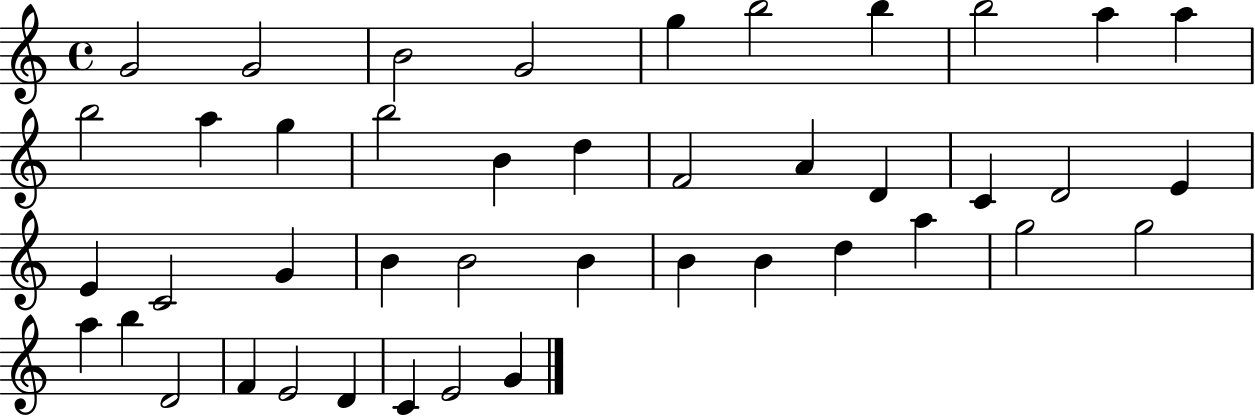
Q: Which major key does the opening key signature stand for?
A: C major